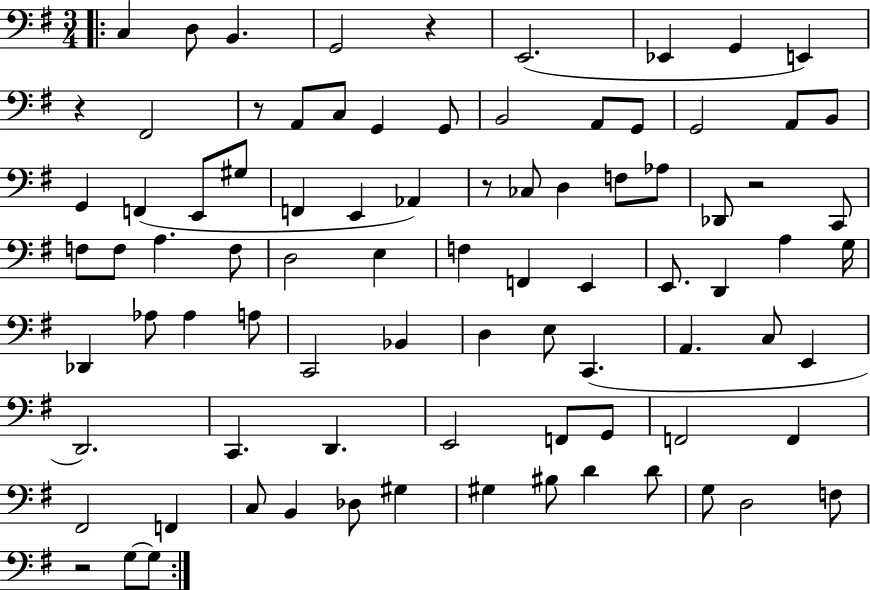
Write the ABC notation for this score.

X:1
T:
M:3/4
L:1/8
K:G clef=bass
|: C,2 D, B,,3 | G,,4 z2 | (E,,6 | _E,,2 G,,2 =E,,2) |
z2 F,,4 | z A,, C, G,,2 G,, | B,,4 A,, G,, | G,,4 A,, B,, |
G,,2 (=F,,2 E,, ^G, | =F,,2 E,,2 _A,,2) | z _C, D,2 =F, _A, | _D,, z4 C,, |
=F, =F, A,3 =F, | D,4 E,2 | =F,2 =F,,2 E,,2 | E,,3/2 D,,2 A,2 G,/2 |
_D,,2 _A, _A,2 =A, | C,,4 _B,,2 | D,2 E, (C,,3 | A,,3 C, E,,2 |
D,,6) | C,,3 D,,3 | E,,4 =F,, G,, | =F,,4 =F,,2 |
F,,4 =F,,2 | C, B,,2 _D, ^G,2 | ^G,2 ^B, D2 D | G, D,4 =F, |
z4 G,- G, :|